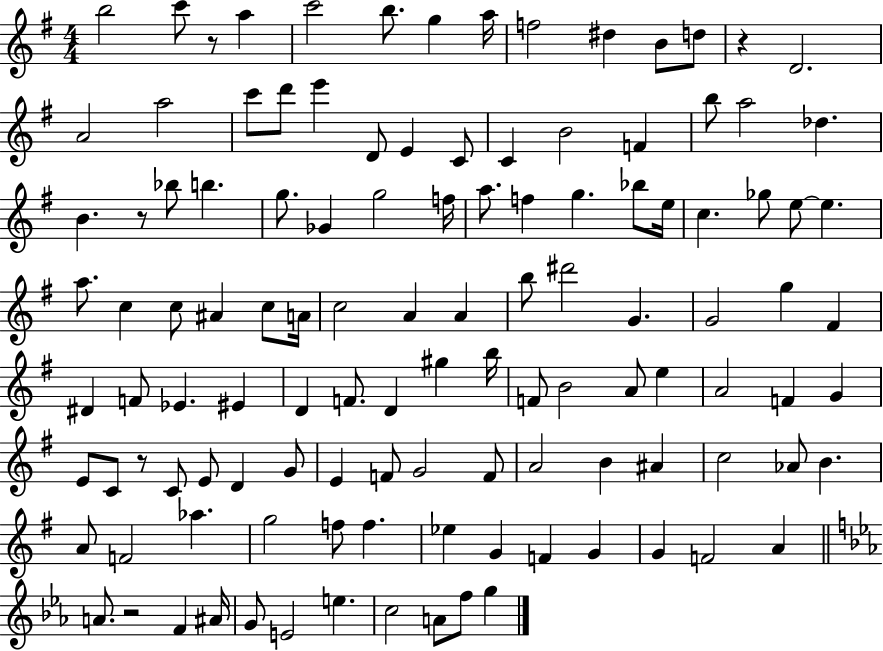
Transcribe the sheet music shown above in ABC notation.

X:1
T:
M:4/4
L:1/8
K:G
b4 c' z a2 | c'4 b3/2 g2 a/2 | =f4 ^d2 B =d | z2 D6 |
A4 a4 | c' d' e'2 D E2 C | C2 B4 =F2 | b a4 _d3 |
B3 z _b =b3 | g3/2 _G2 =g4 =f/2 | a3/2 =f2 g3 _b e/2 | c3 _g e- e3 |
a3/2 c2 c ^A2 c =A/2 | c4 A2 A2 | b ^d'4 G3 | G4 g2 F2 |
^D2 =F _E3 ^E2 | D2 =F3/2 D2 ^g2 b/2 | =F B4 A e2 | A4 =F2 G2 |
E C z C E D2 G | E2 =F G4 =F | A4 B2 ^A2 | c4 _A B3 |
A =F4 _a3 | g4 =f =f3 | _e2 G2 =F2 G2 | G2 =F4 A2 ||
K:Eb
=A3/2 z4 F2 ^A/2 | G =E4 =e3 | c4 =A f g2 |]